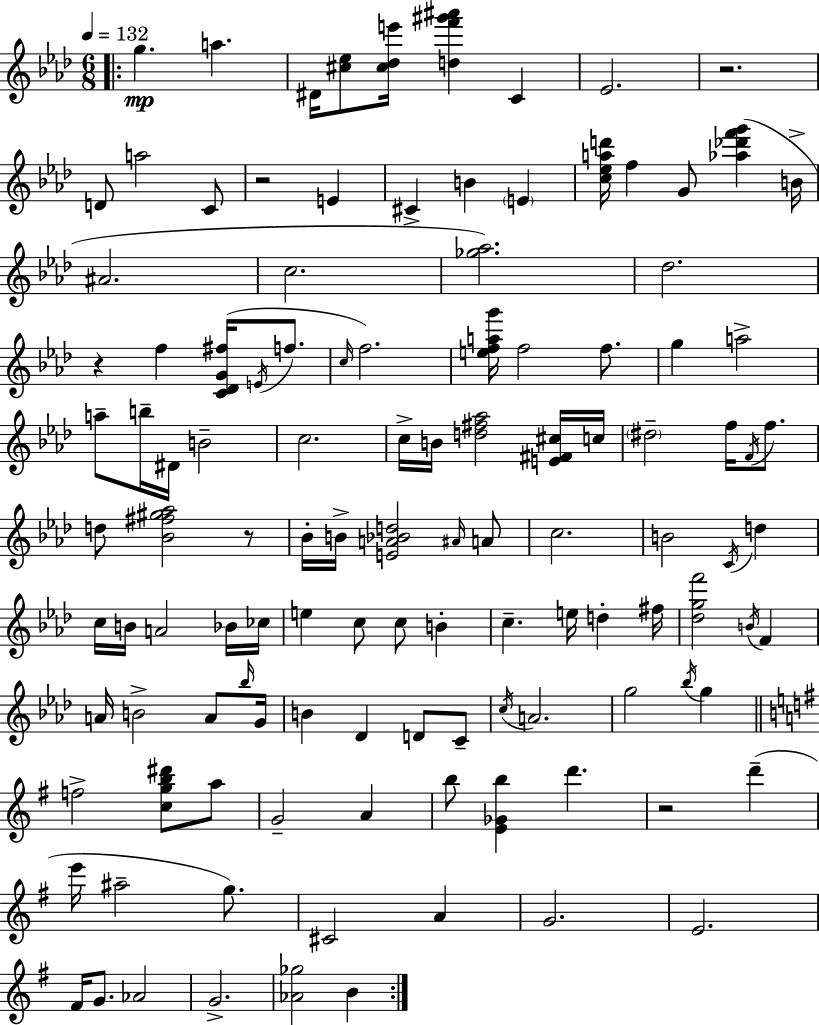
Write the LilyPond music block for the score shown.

{
  \clef treble
  \numericTimeSignature
  \time 6/8
  \key f \minor
  \tempo 4 = 132
  \repeat volta 2 { \bar ".|:" g''4.\mp a''4. | dis'16 <cis'' ees''>8 <cis'' des'' e'''>16 <d'' f''' gis''' ais'''>4 c'4 | ees'2. | r2. | \break d'8 a''2 c'8 | r2 e'4 | cis'4-> b'4 \parenthesize e'4 | <c'' ees'' a'' d'''>16 f''4 g'8 <aes'' des''' f''' g'''>4( b'16-> | \break ais'2. | c''2. | <ges'' aes''>2.) | des''2. | \break r4 f''4 <c' des' g' fis''>16( \acciaccatura { e'16 } f''8. | \grace { c''16 }) f''2. | <e'' f'' a'' g'''>16 f''2 f''8. | g''4 a''2-> | \break a''8-- b''16-- dis'16 b'2-- | c''2. | c''16-> b'16 <d'' fis'' aes''>2 <e' fis' cis''>16 c''16 | \parenthesize dis''2-- f''16 \acciaccatura { f'16 } f''8. | \break d''8 <bes' fis'' gis'' aes''>2 r8 | bes'16-. b'16-> <e' a' bes' d''>2 \grace { ais'16 } a'8 | c''2. | b'2 \acciaccatura { c'16 } d''4 | \break c''16 b'16 a'2 bes'16 ces''16 | e''4 c''8 c''8 b'4-. | c''4.-- e''16 d''4-. fis''16 | <des'' g'' f'''>2 \acciaccatura { b'16 } f'4 | \break a'16 b'2-> a'8 \grace { bes''16 } g'16 | b'4 des'4 d'8 c'8-- | \acciaccatura { c''16 } a'2. | g''2 \acciaccatura { bes''16 } g''4 | \break \bar "||" \break \key g \major f''2-> <c'' g'' b'' dis'''>8 a''8 | g'2-- a'4 | b''8 <e' ges' b''>4 d'''4. | r2 d'''4--( | \break e'''16 ais''2-- g''8.) | cis'2 a'4 | g'2. | e'2. | \break fis'16 g'8. aes'2 | g'2.-> | <aes' ges''>2 b'4 | }
}